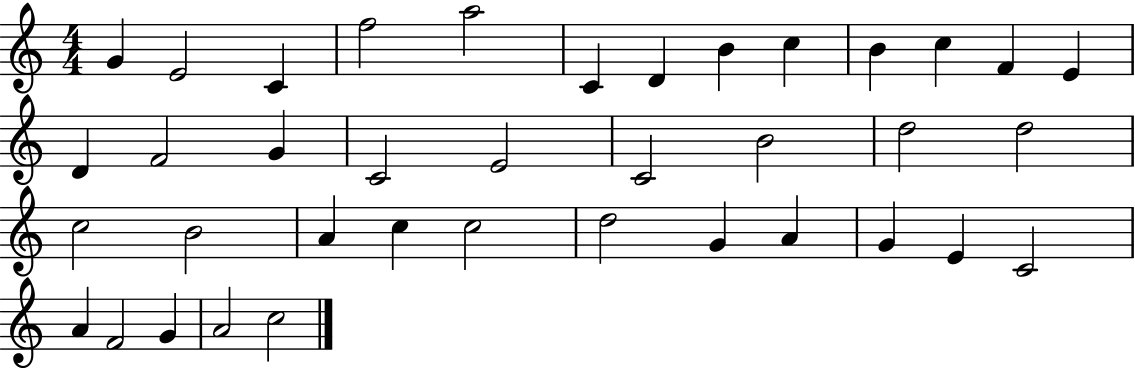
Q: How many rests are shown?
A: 0